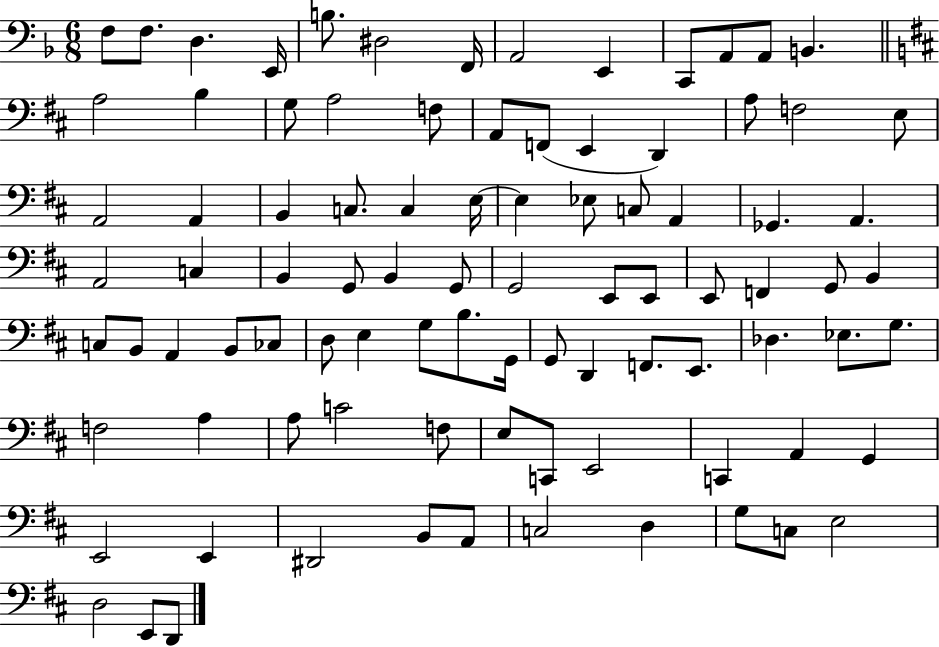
X:1
T:
M:6/8
L:1/8
K:F clef=bass
F, F,3/2 D,3 E,,/2 | =B,3/2 ^D,4 F,,/2 | A,,4 E,,2 | C,, A,, A,, =B,,3 ||
K:D clef=bass
A,4 B,2 | G, A,4 =F, | A,, (=F,, E,,2 D,,2) | A, =F,4 E, |
A,,4 A,,2 | B,,2 =C,3/2 =C,2 E,/2- | E,2 _E, =C, A,,2 | _G,,3 A,,3 |
A,,4 =C,2 | B,,2 G,, B,,2 G,, | G,,4 E,, E,, | E,, =F,,2 G,, B,,2 |
=C, B,, A,,2 B,, _C, | D, E,2 G, B,3/2 G,,/2 | G,, D,,2 =F,,3/2 E,,3/2 | _D,3 _E,3/2 G,3/2 |
=F,4 A,2 | A, =C4 =F, | E, =C,, E,,4 | =C,,2 A,,2 G,,2 |
E,,4 E,,2 | ^D,,4 B,, A,, | =C,4 D,2 | G, =C, E,4 |
D,4 E,, D,, |]